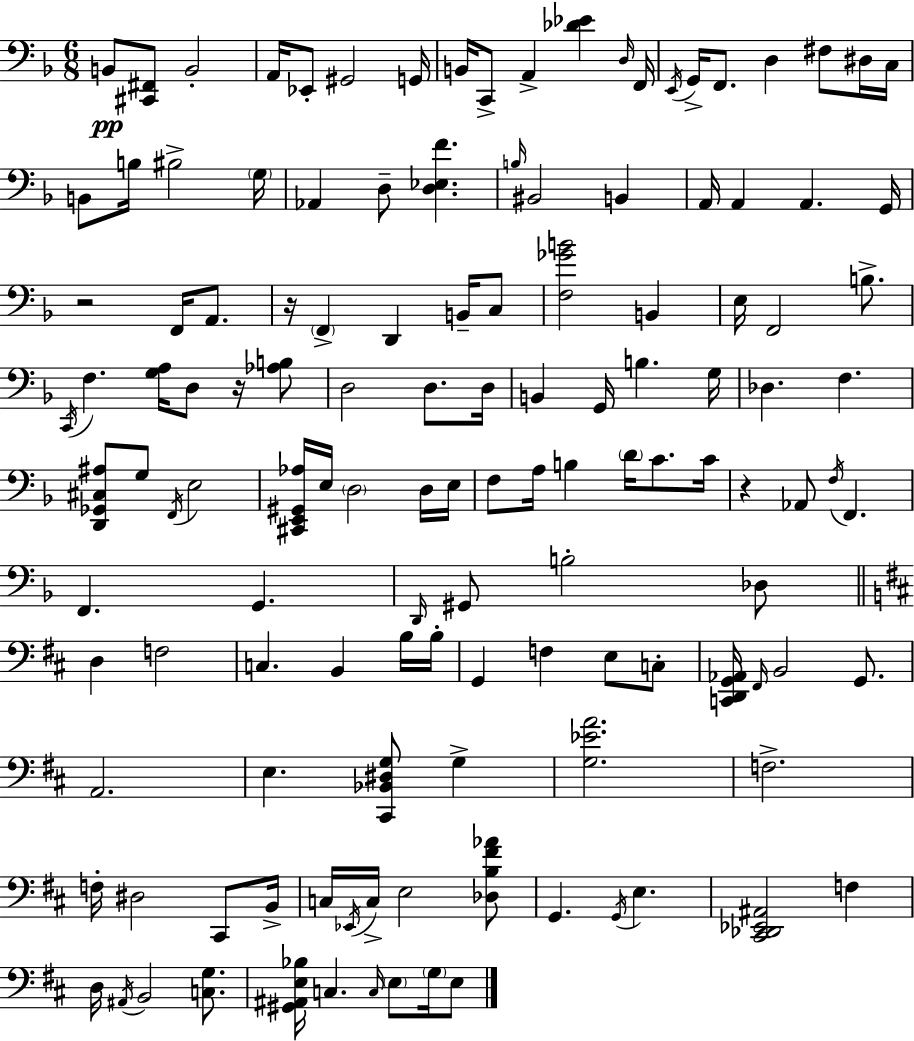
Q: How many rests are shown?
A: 4